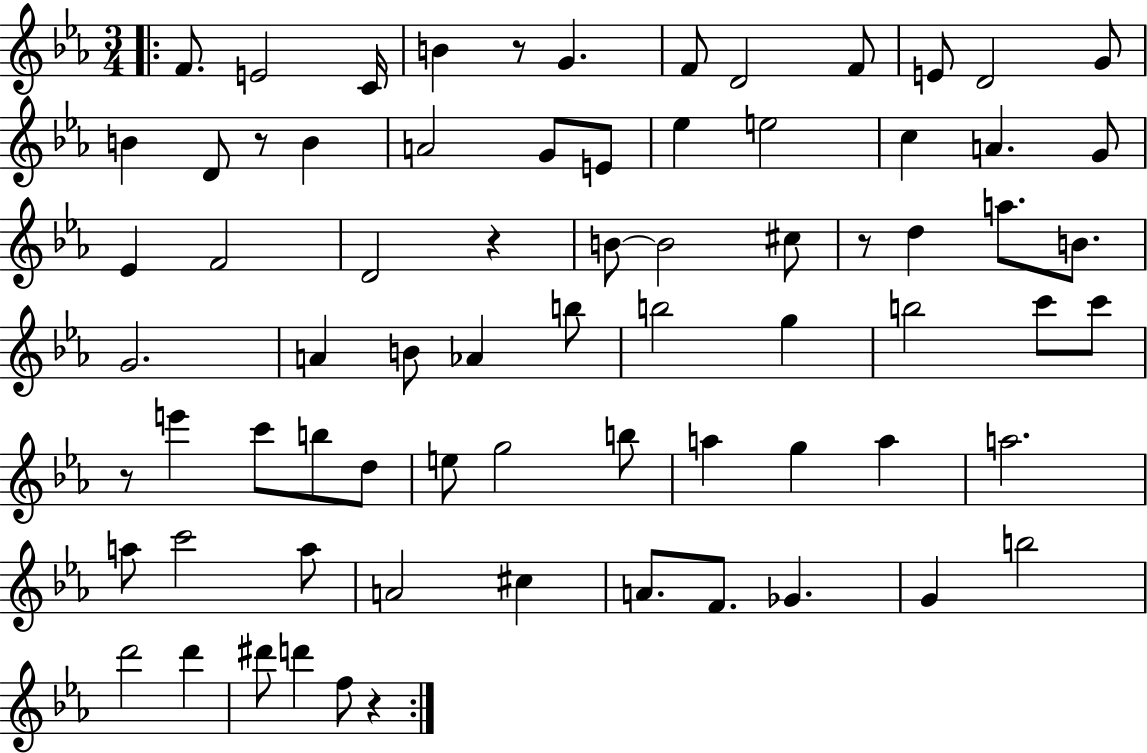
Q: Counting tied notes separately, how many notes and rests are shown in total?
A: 73